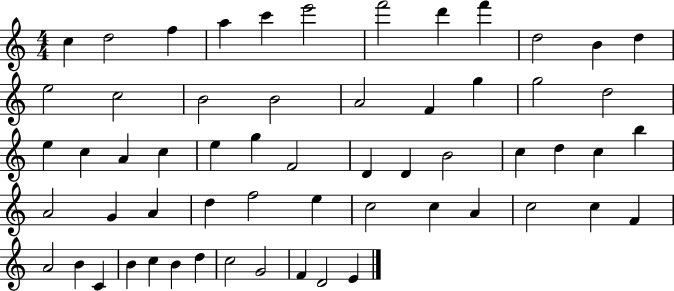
C5/q D5/h F5/q A5/q C6/q E6/h F6/h D6/q F6/q D5/h B4/q D5/q E5/h C5/h B4/h B4/h A4/h F4/q G5/q G5/h D5/h E5/q C5/q A4/q C5/q E5/q G5/q F4/h D4/q D4/q B4/h C5/q D5/q C5/q B5/q A4/h G4/q A4/q D5/q F5/h E5/q C5/h C5/q A4/q C5/h C5/q F4/q A4/h B4/q C4/q B4/q C5/q B4/q D5/q C5/h G4/h F4/q D4/h E4/q